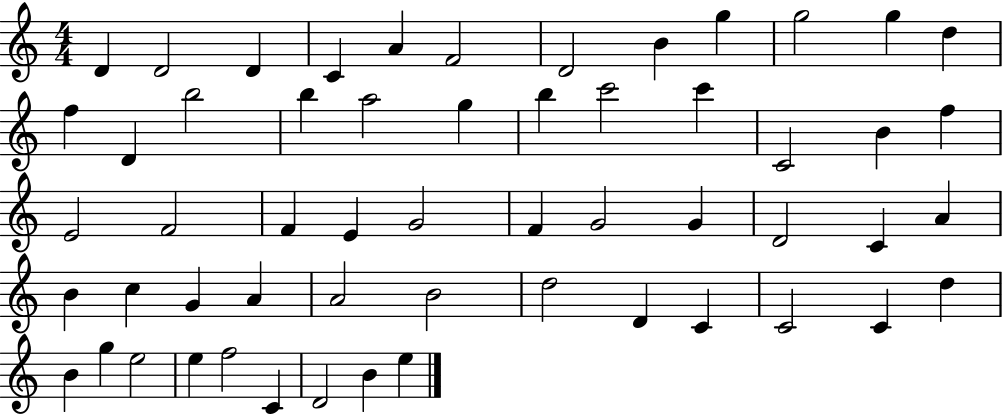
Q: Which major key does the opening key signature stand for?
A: C major